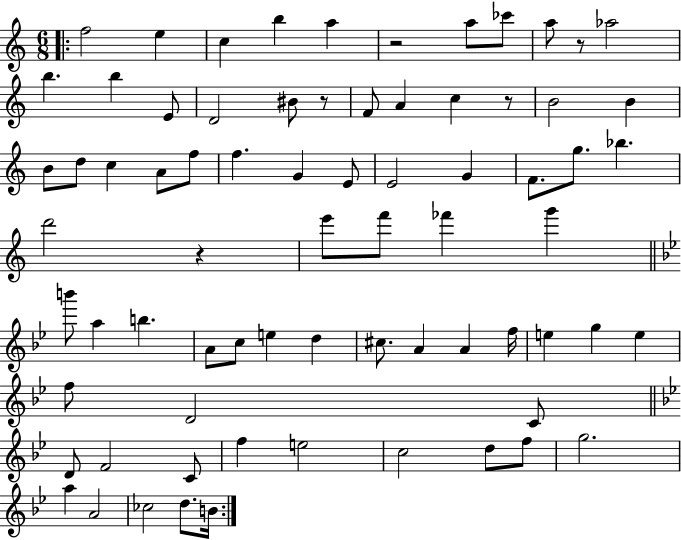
F5/h E5/q C5/q B5/q A5/q R/h A5/e Cb6/e A5/e R/e Ab5/h B5/q. B5/q E4/e D4/h B#4/e R/e F4/e A4/q C5/q R/e B4/h B4/q B4/e D5/e C5/q A4/e F5/e F5/q. G4/q E4/e E4/h G4/q F4/e. G5/e. Bb5/q. D6/h R/q E6/e F6/e Fb6/q G6/q B6/e A5/q B5/q. A4/e C5/e E5/q D5/q C#5/e. A4/q A4/q F5/s E5/q G5/q E5/q F5/e D4/h C4/e D4/e F4/h C4/e F5/q E5/h C5/h D5/e F5/e G5/h. A5/q A4/h Cb5/h D5/e. B4/s